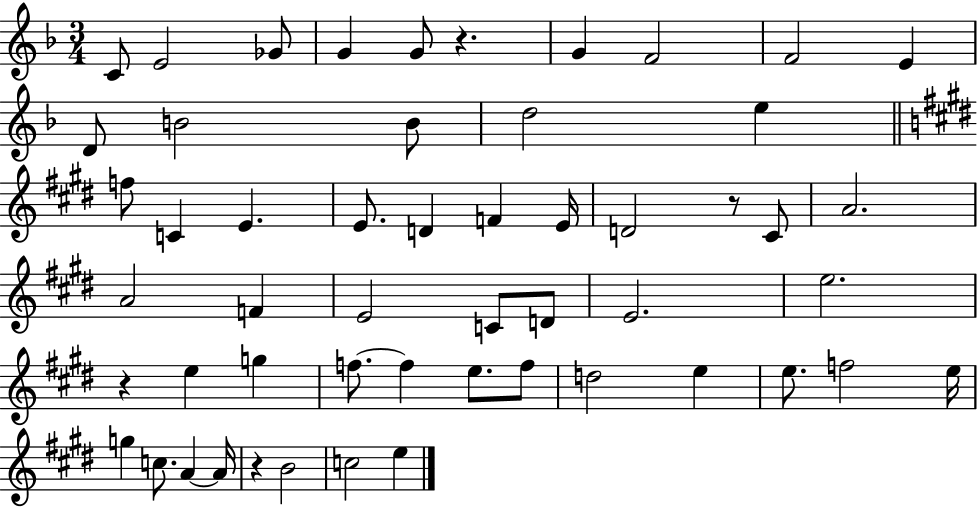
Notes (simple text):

C4/e E4/h Gb4/e G4/q G4/e R/q. G4/q F4/h F4/h E4/q D4/e B4/h B4/e D5/h E5/q F5/e C4/q E4/q. E4/e. D4/q F4/q E4/s D4/h R/e C#4/e A4/h. A4/h F4/q E4/h C4/e D4/e E4/h. E5/h. R/q E5/q G5/q F5/e. F5/q E5/e. F5/e D5/h E5/q E5/e. F5/h E5/s G5/q C5/e. A4/q A4/s R/q B4/h C5/h E5/q